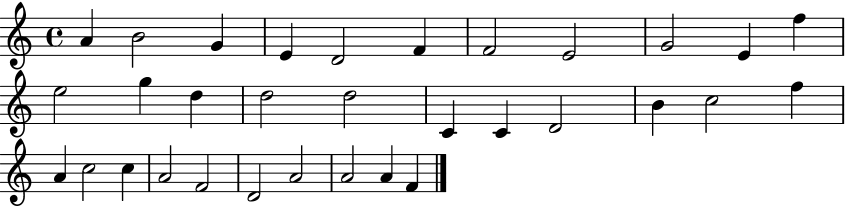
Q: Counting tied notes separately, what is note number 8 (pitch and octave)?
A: E4